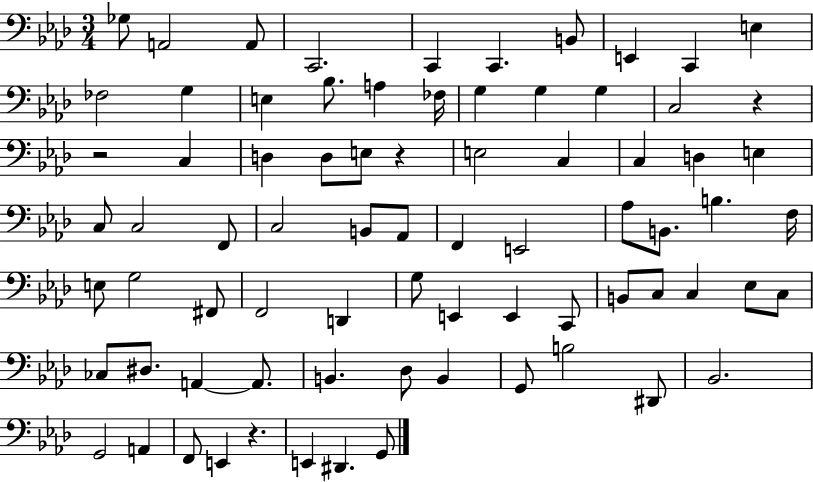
X:1
T:
M:3/4
L:1/8
K:Ab clef=bass
_G, =A,,4 =A,, | C,,6 | C,,2 C,,3 =B,, | =E,,2 C,,2 =E,2 |
_F,4 G,2 | =E,2 B,3/2 =A,2 _F,/2 | G,2 G,2 G,2 | C,4 z2 |
z4 C,2 | =D,2 =D, =E, z2 | =E,4 C,2 | C,2 =D,2 =E,2 |
C, C,4 F,, | C,4 =B,, A,, | F,,2 =E,,4 | A, =B,,3/2 =B,3 F,/2 |
=E, G,4 ^F,, | F,,4 =D,,2 | G, =E,,2 =E,,2 C,, | =B,, C, C,2 E, C, |
_C, ^D,3/2 =A,,2- =A,,3/2 | =B,,3 D, =B,,2 | G,, =B,4 ^D,, | B,,6 |
G,,4 =A,,2 | F,, =E,,2 z3 | =E,,2 ^D,,3 G,, |]